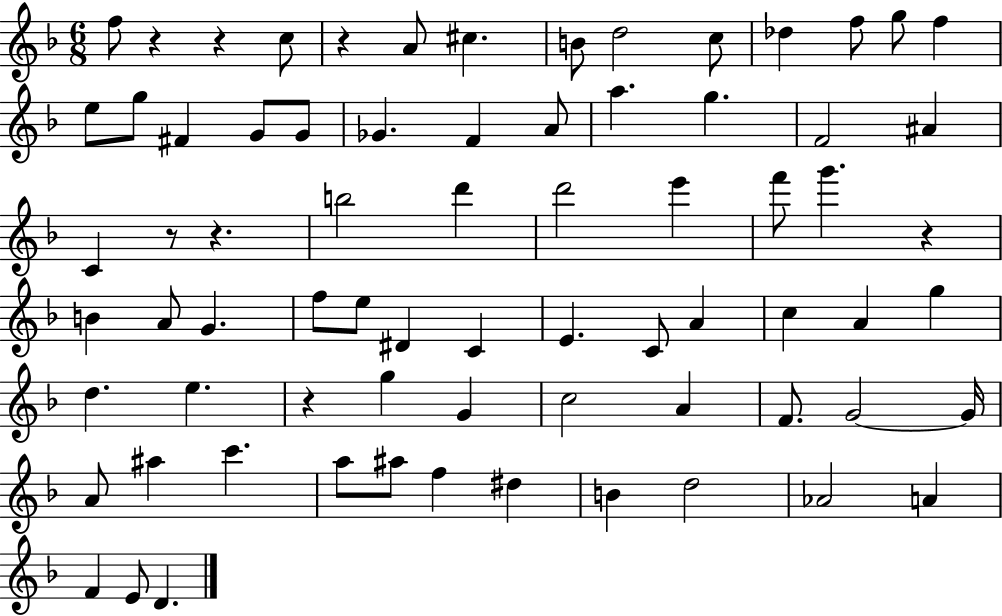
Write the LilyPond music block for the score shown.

{
  \clef treble
  \numericTimeSignature
  \time 6/8
  \key f \major
  f''8 r4 r4 c''8 | r4 a'8 cis''4. | b'8 d''2 c''8 | des''4 f''8 g''8 f''4 | \break e''8 g''8 fis'4 g'8 g'8 | ges'4. f'4 a'8 | a''4. g''4. | f'2 ais'4 | \break c'4 r8 r4. | b''2 d'''4 | d'''2 e'''4 | f'''8 g'''4. r4 | \break b'4 a'8 g'4. | f''8 e''8 dis'4 c'4 | e'4. c'8 a'4 | c''4 a'4 g''4 | \break d''4. e''4. | r4 g''4 g'4 | c''2 a'4 | f'8. g'2~ g'16 | \break a'8 ais''4 c'''4. | a''8 ais''8 f''4 dis''4 | b'4 d''2 | aes'2 a'4 | \break f'4 e'8 d'4. | \bar "|."
}